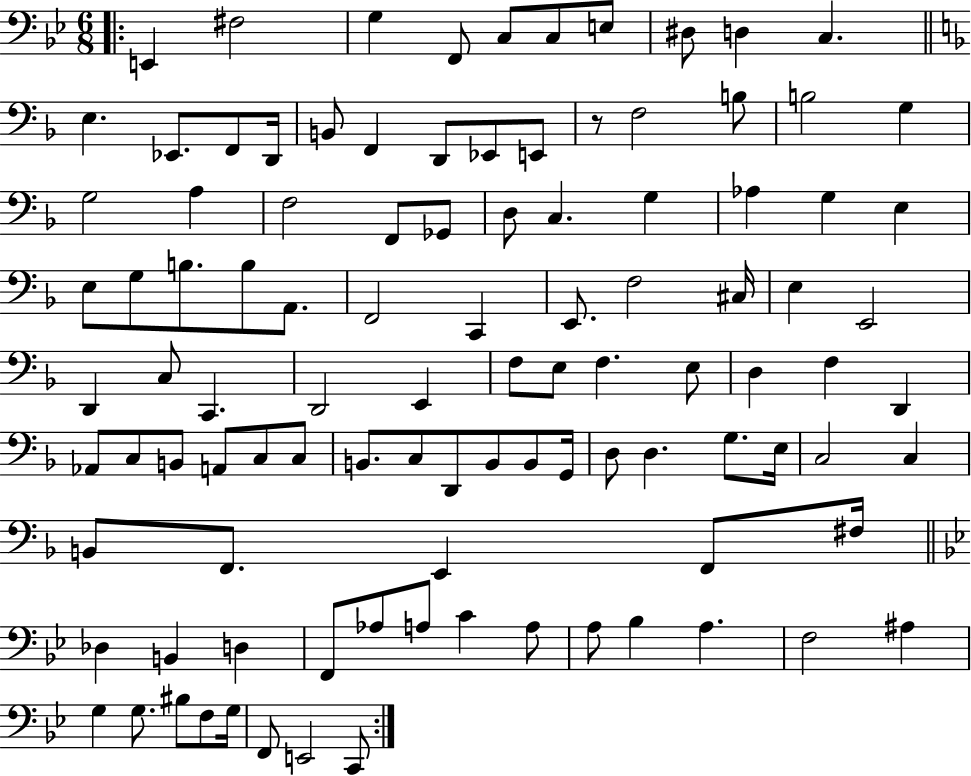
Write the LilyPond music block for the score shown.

{
  \clef bass
  \numericTimeSignature
  \time 6/8
  \key bes \major
  \repeat volta 2 { \bar ".|:" e,4 fis2 | g4 f,8 c8 c8 e8 | dis8 d4 c4. | \bar "||" \break \key f \major e4. ees,8. f,8 d,16 | b,8 f,4 d,8 ees,8 e,8 | r8 f2 b8 | b2 g4 | \break g2 a4 | f2 f,8 ges,8 | d8 c4. g4 | aes4 g4 e4 | \break e8 g8 b8. b8 a,8. | f,2 c,4 | e,8. f2 cis16 | e4 e,2 | \break d,4 c8 c,4. | d,2 e,4 | f8 e8 f4. e8 | d4 f4 d,4 | \break aes,8 c8 b,8 a,8 c8 c8 | b,8. c8 d,8 b,8 b,8 g,16 | d8 d4. g8. e16 | c2 c4 | \break b,8 f,8. e,4 f,8 fis16 | \bar "||" \break \key bes \major des4 b,4 d4 | f,8 aes8 a8 c'4 a8 | a8 bes4 a4. | f2 ais4 | \break g4 g8. bis8 f8 g16 | f,8 e,2 c,8 | }
}